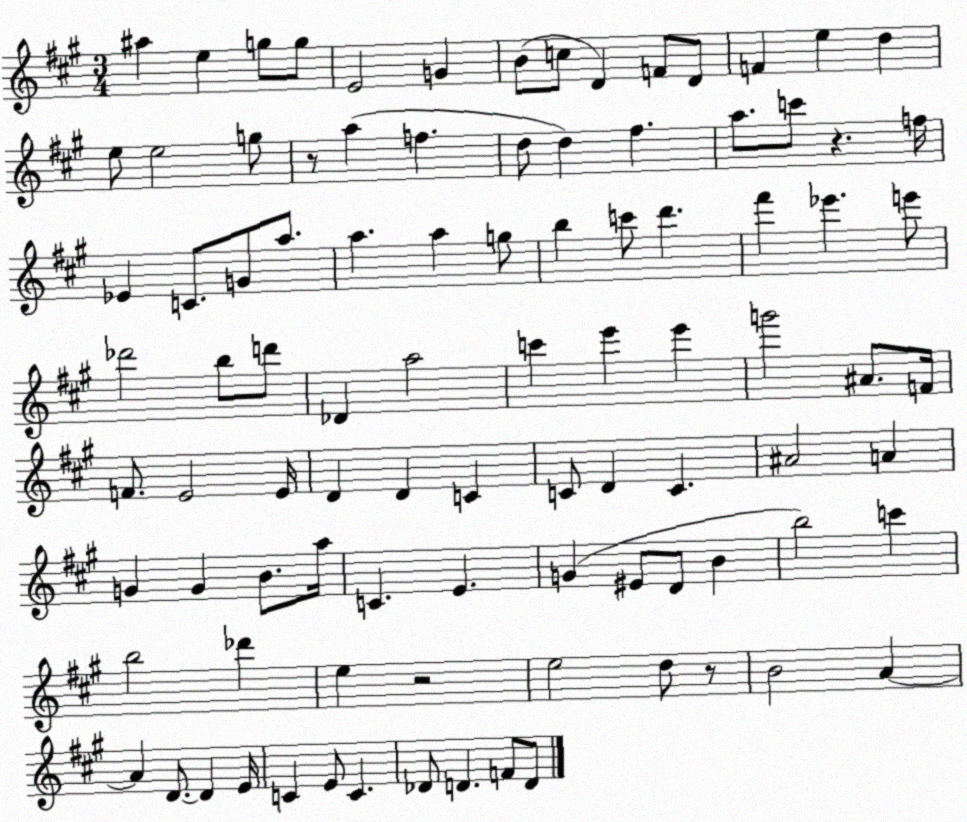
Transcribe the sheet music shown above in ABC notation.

X:1
T:
M:3/4
L:1/8
K:A
^a2 e2 =g =g | E4 =G2 | (B =c D2) =F D | =F2 e2 d2 |
e e4 =g | z (a2 =f3 | d d2) f3 | a3/2 =c' z3 =f/2 |
_E2 =C3/2 =G a3/2 | a3 a2 =g | b2 =c' d'3 | f'2 _e'3 =e' |
_d'4 b =d' | _D2 a4 | =c'2 e'2 e'2 | =g'4 ^A3/2 =F/2 |
=F3/2 E4 E/2 | D2 D2 =C2 | =C D2 =C3 | ^A4 =A2 |
=G2 =G2 B3/2 a/2 | =C3 E3 | (=G2 ^E D B2 | b4) =c'2 |
b4 _d'2 | e2 z4 | e4 d z | B4 A2- |
A2 D3/2- D2 E/2 | =C2 E =C3 | _D =D3 =F =D |]